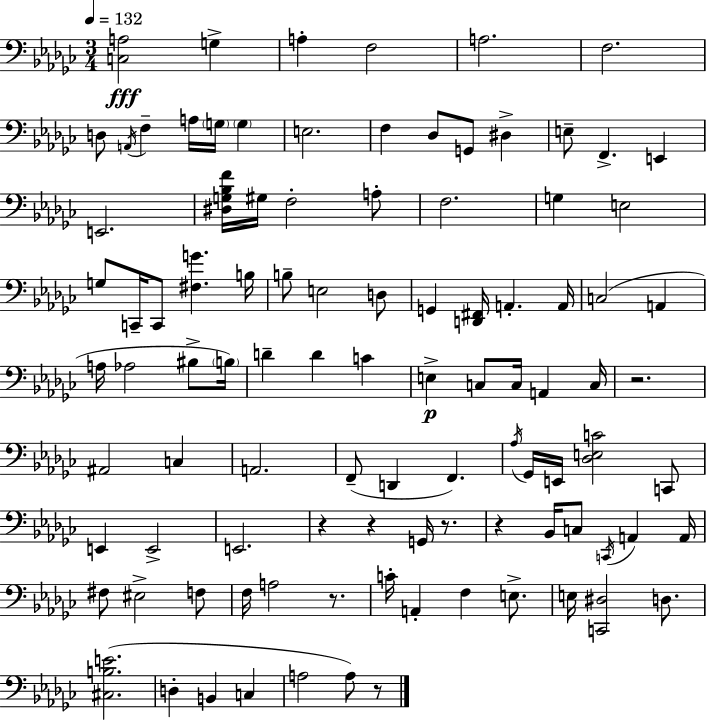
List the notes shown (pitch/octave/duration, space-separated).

[C3,A3]/h G3/q A3/q F3/h A3/h. F3/h. D3/e {A2/s} F3/q A3/s G3/s G3/q E3/h. F3/q Db3/e G2/e D#3/q E3/e F2/q. E2/q E2/h. [D#3,G3,Bb3,F4]/s G#3/s F3/h A3/e F3/h. G3/q E3/h G3/e C2/s C2/e [F#3,G4]/q. B3/s B3/e E3/h D3/e G2/q [D2,F#2]/s A2/q. A2/s C3/h A2/q A3/s Ab3/h B#3/e B3/s D4/q D4/q C4/q E3/q C3/e C3/s A2/q C3/s R/h. A#2/h C3/q A2/h. F2/e D2/q F2/q. {Ab3/s} Gb2/s E2/s [Db3,E3,C4]/h C2/e E2/q E2/h E2/h. R/q R/q G2/s R/e. R/q Bb2/s C3/e {C2/s} A2/q A2/s F#3/e E#3/h F3/e F3/s A3/h R/e. C4/s A2/q F3/q E3/e. E3/s [C2,D#3]/h D3/e. [C#3,B3,E4]/h. D3/q B2/q C3/q A3/h A3/e R/e